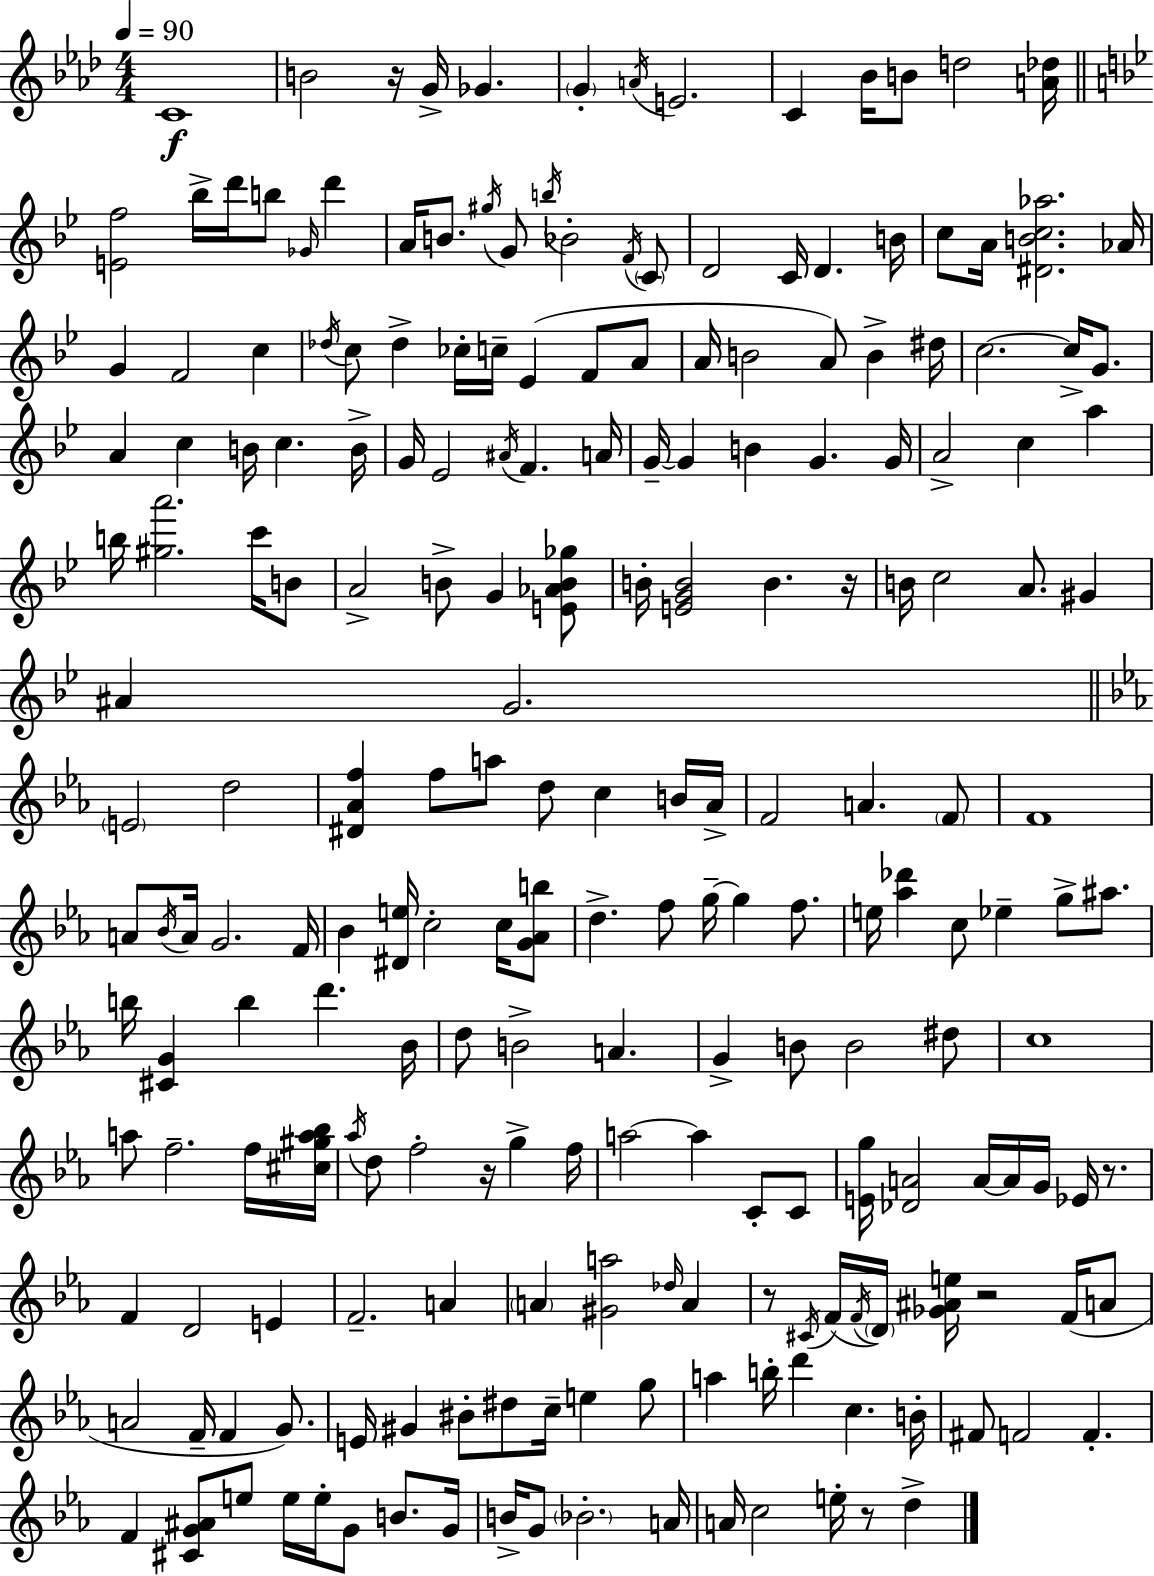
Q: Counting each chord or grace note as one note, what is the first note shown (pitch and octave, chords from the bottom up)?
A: C4